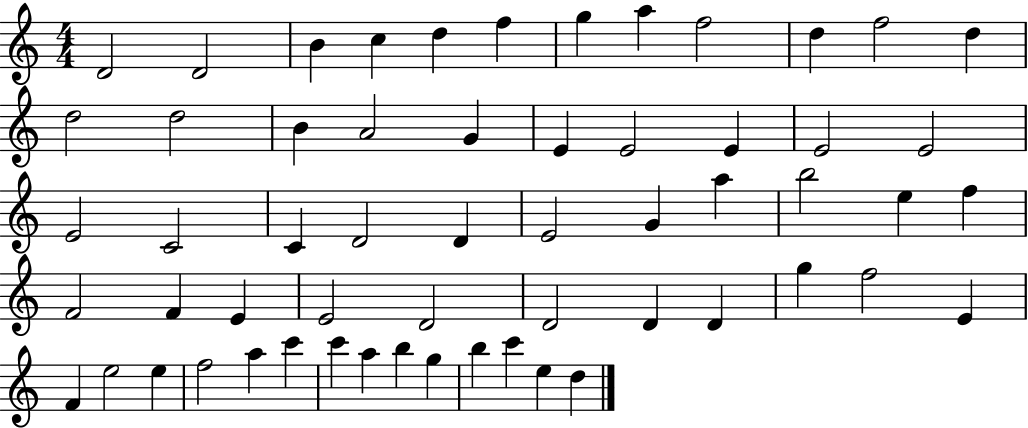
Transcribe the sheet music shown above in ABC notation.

X:1
T:
M:4/4
L:1/8
K:C
D4 D4 | B2 c2 d2 f2 | g2 a2 f4 | d2 f4 d2 |
d4 d4 | B2 A4 G2 | E2 E4 E2 | E4 E4 |
E4 C4 | C2 D4 D2 | E4 G2 a2 | b4 e2 f2 |
F4 F2 E2 | E4 D4 | D4 D2 D2 | g2 f4 E2 |
F2 e4 e2 | f4 a2 c'2 | c'2 a2 b2 g2 | b2 c'2 e2 d2 |]